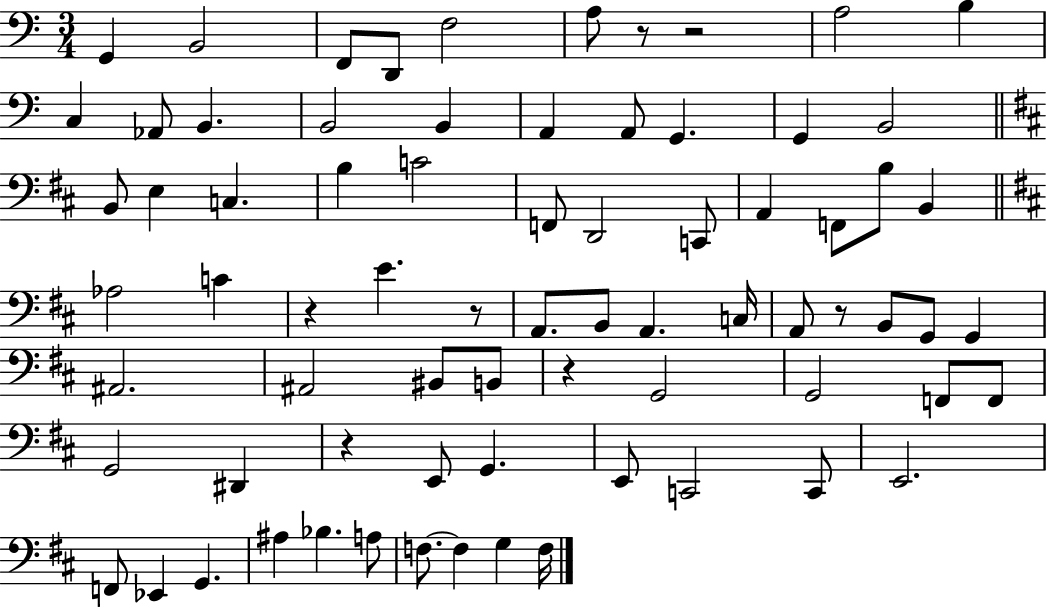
X:1
T:
M:3/4
L:1/8
K:C clef=bass
G,,2 B,,4 | F,, D,, F,4 | A, z z4 | A,4 B,2 |
C,2 _A,, B,,3 | B,,4 B,,2 | A,,2 A,, G,,3 | G,,2 B,,4 ||
K:D clef=bass
B,, E,2 =C,3 | B,2 =C4 | =F,, D,,4 =C,, | A,,2 =F,, B, B,,2 ||
K:Bm clef=bass
_A,4 =C2 | z2 E3 z | A,,3/2 B,, A,,3 =C,/2 | A,, z B,, G,, G,,2 |
^A,,6 | ^A,,4 ^B,, =B,, | z2 G,,4 | G,,4 =F,, =F,, |
G,,4 ^D,,2 | z2 E,, G,,3 | E,, =C,,4 =C,, | E,,6 |
=F,, _E,,2 G,,3 | ^A,2 _B,3 =A, | =F,3/2- =F,2 G,2 =F,/2 |]